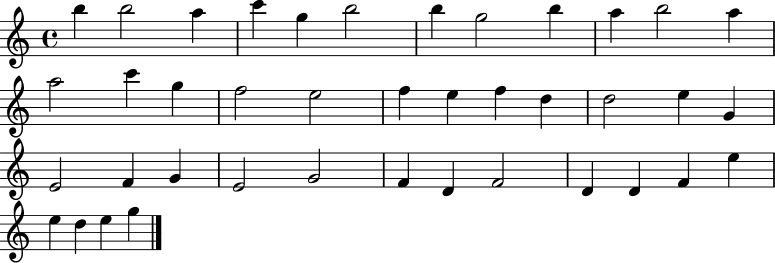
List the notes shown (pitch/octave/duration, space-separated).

B5/q B5/h A5/q C6/q G5/q B5/h B5/q G5/h B5/q A5/q B5/h A5/q A5/h C6/q G5/q F5/h E5/h F5/q E5/q F5/q D5/q D5/h E5/q G4/q E4/h F4/q G4/q E4/h G4/h F4/q D4/q F4/h D4/q D4/q F4/q E5/q E5/q D5/q E5/q G5/q